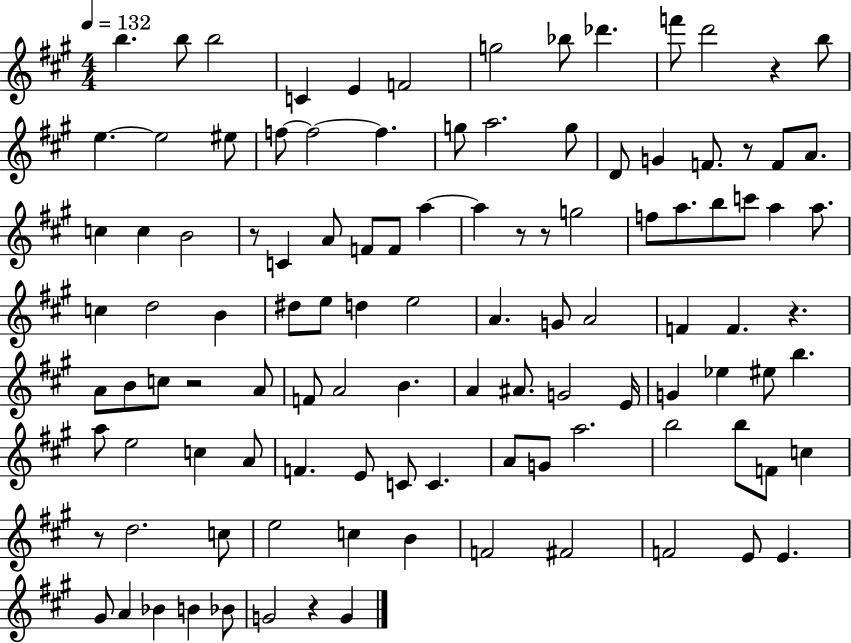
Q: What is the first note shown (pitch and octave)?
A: B5